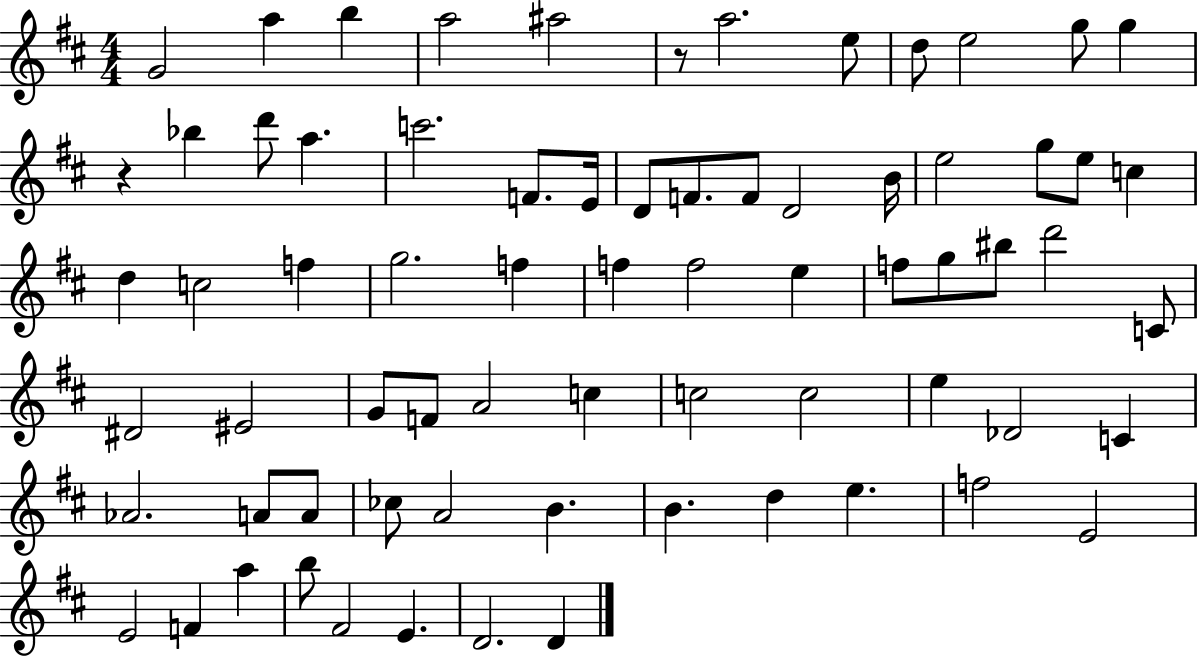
{
  \clef treble
  \numericTimeSignature
  \time 4/4
  \key d \major
  g'2 a''4 b''4 | a''2 ais''2 | r8 a''2. e''8 | d''8 e''2 g''8 g''4 | \break r4 bes''4 d'''8 a''4. | c'''2. f'8. e'16 | d'8 f'8. f'8 d'2 b'16 | e''2 g''8 e''8 c''4 | \break d''4 c''2 f''4 | g''2. f''4 | f''4 f''2 e''4 | f''8 g''8 bis''8 d'''2 c'8 | \break dis'2 eis'2 | g'8 f'8 a'2 c''4 | c''2 c''2 | e''4 des'2 c'4 | \break aes'2. a'8 a'8 | ces''8 a'2 b'4. | b'4. d''4 e''4. | f''2 e'2 | \break e'2 f'4 a''4 | b''8 fis'2 e'4. | d'2. d'4 | \bar "|."
}